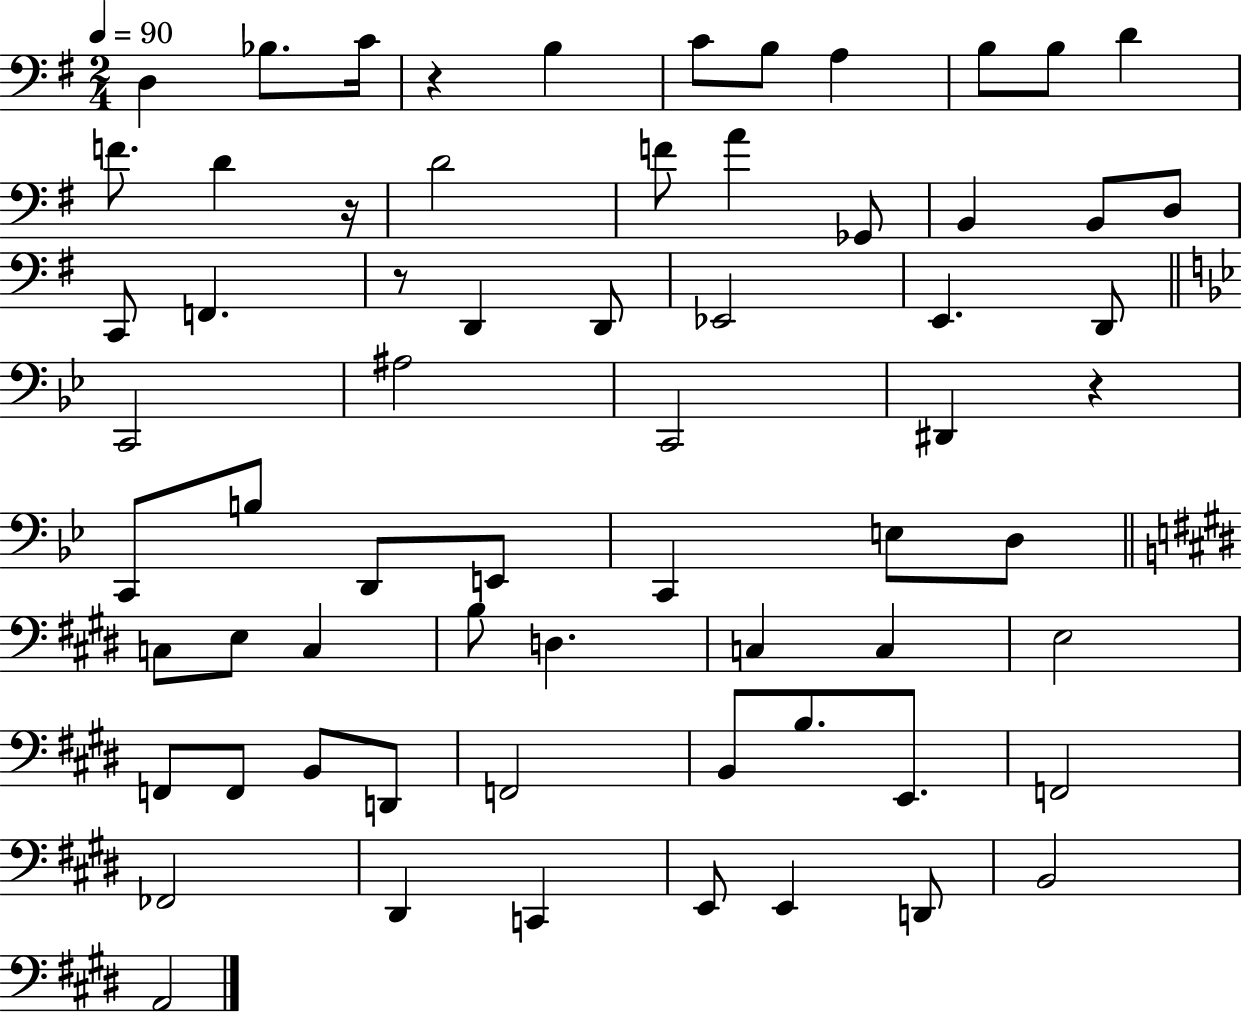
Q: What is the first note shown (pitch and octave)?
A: D3